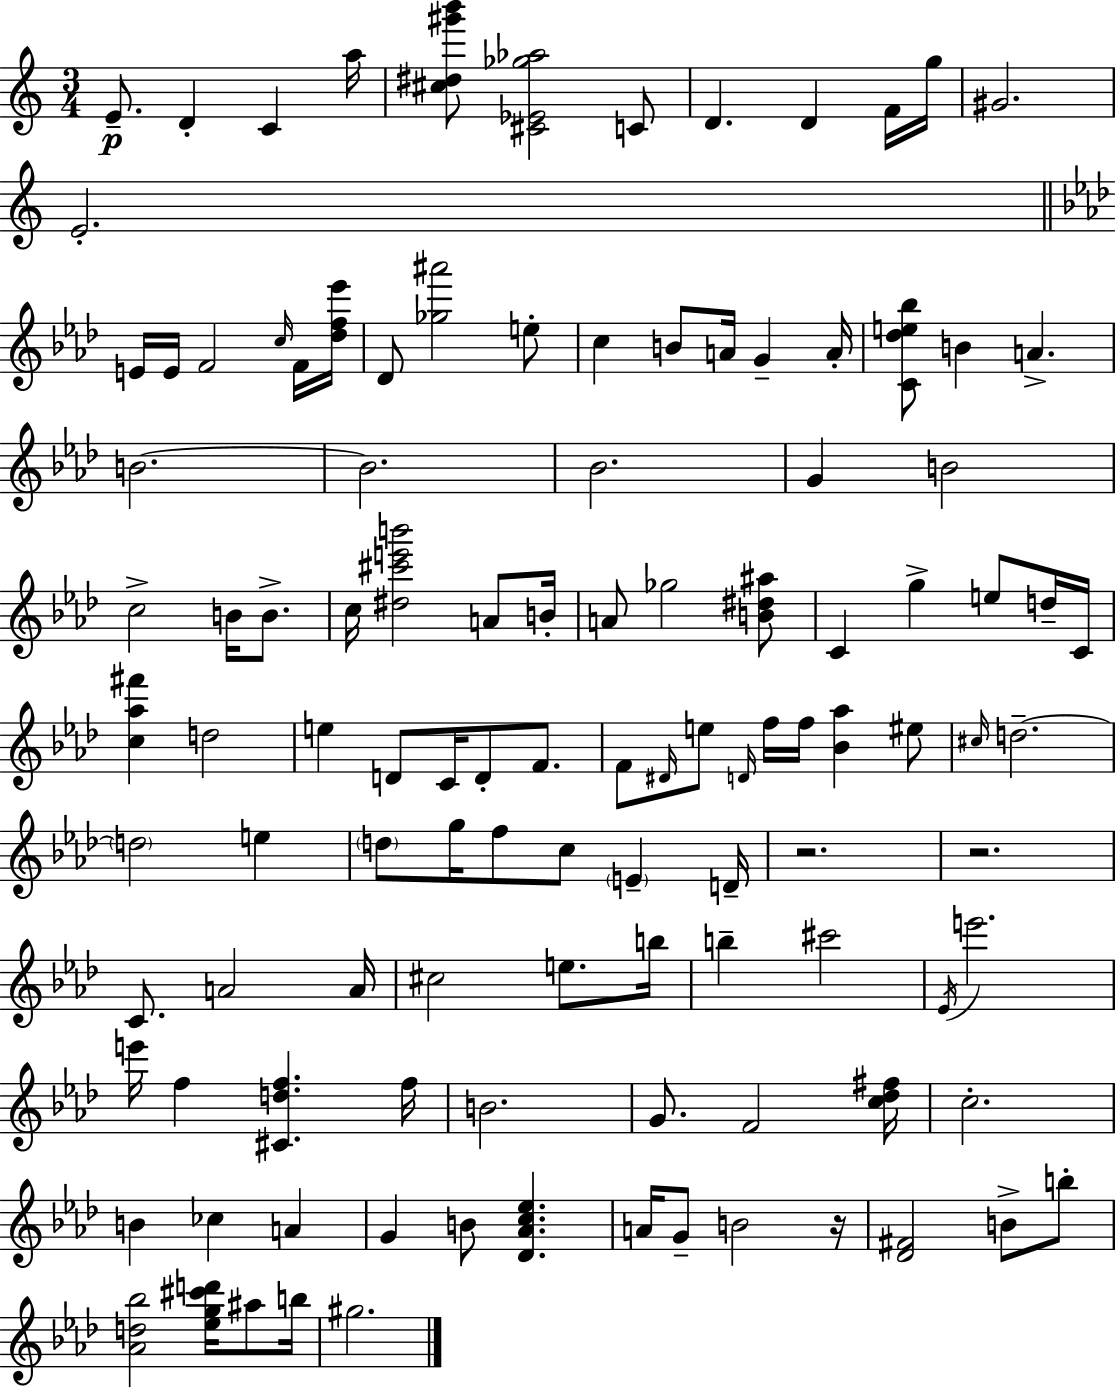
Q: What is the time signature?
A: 3/4